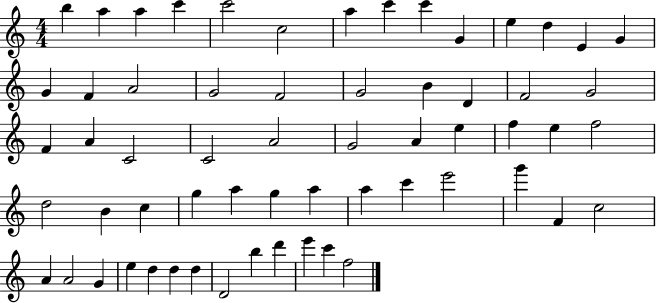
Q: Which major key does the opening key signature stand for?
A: C major